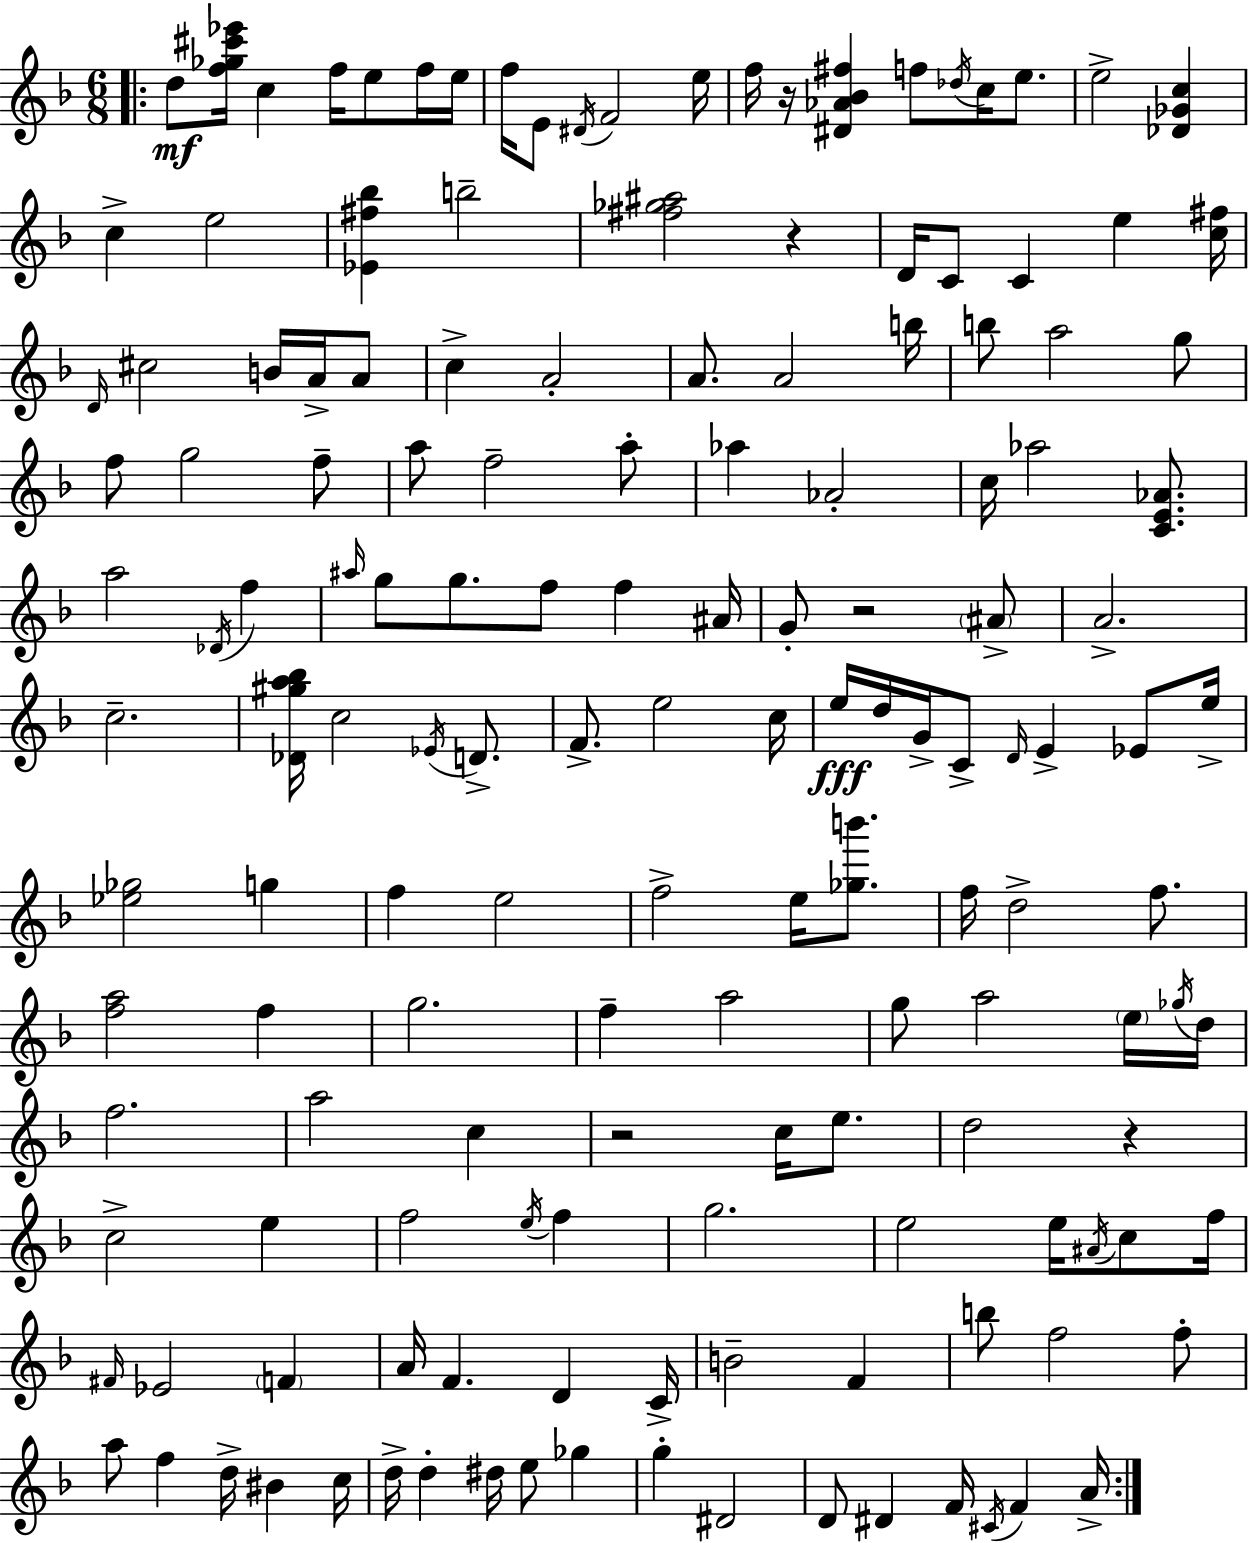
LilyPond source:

{
  \clef treble
  \numericTimeSignature
  \time 6/8
  \key f \major
  \repeat volta 2 { \bar ".|:" d''8\mf <f'' ges'' cis''' ees'''>16 c''4 f''16 e''8 f''16 e''16 | f''16 e'8 \acciaccatura { dis'16 } f'2 e''16 | f''16 r16 <dis' aes' bes' fis''>4 f''8 \acciaccatura { des''16 } c''16 e''8. | e''2-> <des' ges' c''>4 | \break c''4-> e''2 | <ees' fis'' bes''>4 b''2-- | <fis'' ges'' ais''>2 r4 | d'16 c'8 c'4 e''4 <c'' fis''>16 | \break \grace { d'16 } cis''2 b'16 a'16-> a'8 | c''4-> a'2-. | a'8. a'2 b''16 | b''8 a''2 g''8 | \break f''8 g''2 f''8-- | a''8 f''2-- a''8-. | aes''4 aes'2-. | c''16 aes''2 <c' e' aes'>8. | \break a''2 \acciaccatura { des'16 } f''4 | \grace { ais''16 } g''8 g''8. f''8 f''4 ais'16 | g'8-. r2 \parenthesize ais'8-> | a'2.-> | \break c''2.-- | <des' gis'' a'' bes''>16 c''2 \acciaccatura { ees'16 } d'8.-> | f'8.-> e''2 c''16 | e''16\fff d''16 g'16-> c'8-> \grace { d'16 } e'4-> ees'8 e''16-> | \break <ees'' ges''>2 g''4 | f''4 e''2 | f''2-> e''16 <ges'' b'''>8. | f''16 d''2-> f''8. | \break <f'' a''>2 f''4 | g''2. | f''4-- a''2 | g''8 a''2 \parenthesize e''16 \acciaccatura { ges''16 } d''16 | \break f''2. | a''2 c''4 | r2 c''16 e''8. | d''2 r4 | \break c''2-> e''4 | f''2 \acciaccatura { e''16 } f''4 | g''2. | e''2 e''16 \acciaccatura { ais'16 } c''8 f''16 | \break \grace { fis'16 } ees'2 \parenthesize f'4 | a'16 f'4. d'4 c'16-> | b'2-- f'4 | b''8 f''2 f''8-. | \break a''8 f''4 d''16-> bis'4 c''16 | d''16-> d''4-. dis''16 e''8 ges''4 | g''4-. dis'2 | d'8 dis'4 f'16 \acciaccatura { cis'16 } f'4 a'16-> | \break }
}